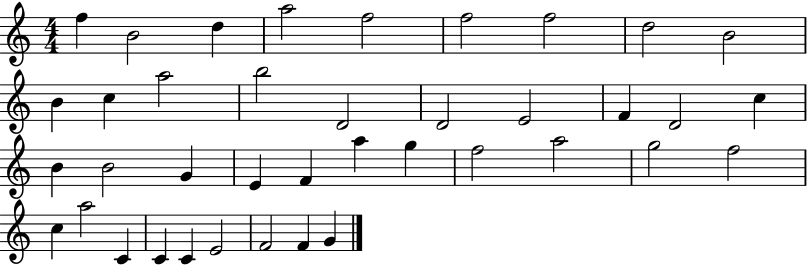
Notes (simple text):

F5/q B4/h D5/q A5/h F5/h F5/h F5/h D5/h B4/h B4/q C5/q A5/h B5/h D4/h D4/h E4/h F4/q D4/h C5/q B4/q B4/h G4/q E4/q F4/q A5/q G5/q F5/h A5/h G5/h F5/h C5/q A5/h C4/q C4/q C4/q E4/h F4/h F4/q G4/q